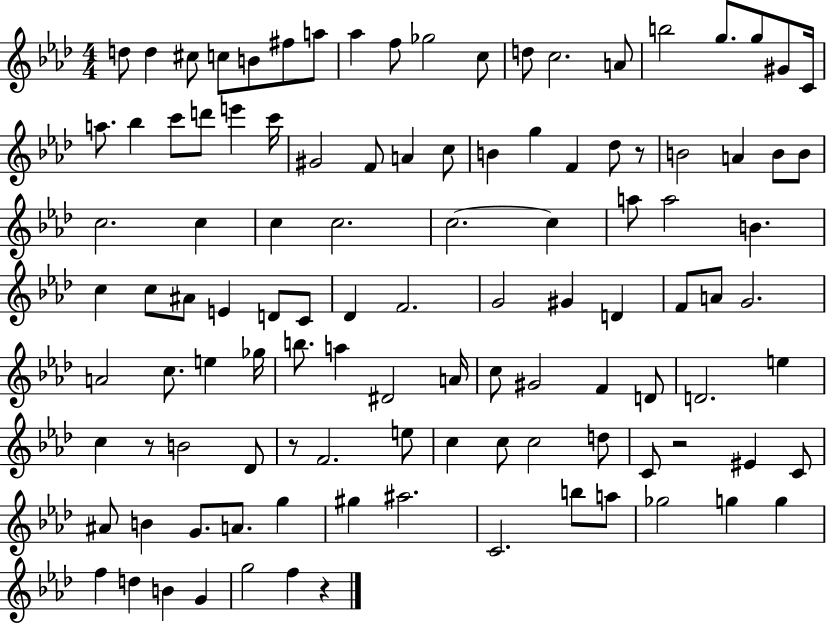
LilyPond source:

{
  \clef treble
  \numericTimeSignature
  \time 4/4
  \key aes \major
  d''8 d''4 cis''8 c''8 b'8 fis''8 a''8 | aes''4 f''8 ges''2 c''8 | d''8 c''2. a'8 | b''2 g''8. g''8 gis'8 c'16 | \break a''8. bes''4 c'''8 d'''8 e'''4 c'''16 | gis'2 f'8 a'4 c''8 | b'4 g''4 f'4 des''8 r8 | b'2 a'4 b'8 b'8 | \break c''2. c''4 | c''4 c''2. | c''2.~ c''4 | a''8 a''2 b'4. | \break c''4 c''8 ais'8 e'4 d'8 c'8 | des'4 f'2. | g'2 gis'4 d'4 | f'8 a'8 g'2. | \break a'2 c''8. e''4 ges''16 | b''8. a''4 dis'2 a'16 | c''8 gis'2 f'4 d'8 | d'2. e''4 | \break c''4 r8 b'2 des'8 | r8 f'2. e''8 | c''4 c''8 c''2 d''8 | c'8 r2 eis'4 c'8 | \break ais'8 b'4 g'8. a'8. g''4 | gis''4 ais''2. | c'2. b''8 a''8 | ges''2 g''4 g''4 | \break f''4 d''4 b'4 g'4 | g''2 f''4 r4 | \bar "|."
}